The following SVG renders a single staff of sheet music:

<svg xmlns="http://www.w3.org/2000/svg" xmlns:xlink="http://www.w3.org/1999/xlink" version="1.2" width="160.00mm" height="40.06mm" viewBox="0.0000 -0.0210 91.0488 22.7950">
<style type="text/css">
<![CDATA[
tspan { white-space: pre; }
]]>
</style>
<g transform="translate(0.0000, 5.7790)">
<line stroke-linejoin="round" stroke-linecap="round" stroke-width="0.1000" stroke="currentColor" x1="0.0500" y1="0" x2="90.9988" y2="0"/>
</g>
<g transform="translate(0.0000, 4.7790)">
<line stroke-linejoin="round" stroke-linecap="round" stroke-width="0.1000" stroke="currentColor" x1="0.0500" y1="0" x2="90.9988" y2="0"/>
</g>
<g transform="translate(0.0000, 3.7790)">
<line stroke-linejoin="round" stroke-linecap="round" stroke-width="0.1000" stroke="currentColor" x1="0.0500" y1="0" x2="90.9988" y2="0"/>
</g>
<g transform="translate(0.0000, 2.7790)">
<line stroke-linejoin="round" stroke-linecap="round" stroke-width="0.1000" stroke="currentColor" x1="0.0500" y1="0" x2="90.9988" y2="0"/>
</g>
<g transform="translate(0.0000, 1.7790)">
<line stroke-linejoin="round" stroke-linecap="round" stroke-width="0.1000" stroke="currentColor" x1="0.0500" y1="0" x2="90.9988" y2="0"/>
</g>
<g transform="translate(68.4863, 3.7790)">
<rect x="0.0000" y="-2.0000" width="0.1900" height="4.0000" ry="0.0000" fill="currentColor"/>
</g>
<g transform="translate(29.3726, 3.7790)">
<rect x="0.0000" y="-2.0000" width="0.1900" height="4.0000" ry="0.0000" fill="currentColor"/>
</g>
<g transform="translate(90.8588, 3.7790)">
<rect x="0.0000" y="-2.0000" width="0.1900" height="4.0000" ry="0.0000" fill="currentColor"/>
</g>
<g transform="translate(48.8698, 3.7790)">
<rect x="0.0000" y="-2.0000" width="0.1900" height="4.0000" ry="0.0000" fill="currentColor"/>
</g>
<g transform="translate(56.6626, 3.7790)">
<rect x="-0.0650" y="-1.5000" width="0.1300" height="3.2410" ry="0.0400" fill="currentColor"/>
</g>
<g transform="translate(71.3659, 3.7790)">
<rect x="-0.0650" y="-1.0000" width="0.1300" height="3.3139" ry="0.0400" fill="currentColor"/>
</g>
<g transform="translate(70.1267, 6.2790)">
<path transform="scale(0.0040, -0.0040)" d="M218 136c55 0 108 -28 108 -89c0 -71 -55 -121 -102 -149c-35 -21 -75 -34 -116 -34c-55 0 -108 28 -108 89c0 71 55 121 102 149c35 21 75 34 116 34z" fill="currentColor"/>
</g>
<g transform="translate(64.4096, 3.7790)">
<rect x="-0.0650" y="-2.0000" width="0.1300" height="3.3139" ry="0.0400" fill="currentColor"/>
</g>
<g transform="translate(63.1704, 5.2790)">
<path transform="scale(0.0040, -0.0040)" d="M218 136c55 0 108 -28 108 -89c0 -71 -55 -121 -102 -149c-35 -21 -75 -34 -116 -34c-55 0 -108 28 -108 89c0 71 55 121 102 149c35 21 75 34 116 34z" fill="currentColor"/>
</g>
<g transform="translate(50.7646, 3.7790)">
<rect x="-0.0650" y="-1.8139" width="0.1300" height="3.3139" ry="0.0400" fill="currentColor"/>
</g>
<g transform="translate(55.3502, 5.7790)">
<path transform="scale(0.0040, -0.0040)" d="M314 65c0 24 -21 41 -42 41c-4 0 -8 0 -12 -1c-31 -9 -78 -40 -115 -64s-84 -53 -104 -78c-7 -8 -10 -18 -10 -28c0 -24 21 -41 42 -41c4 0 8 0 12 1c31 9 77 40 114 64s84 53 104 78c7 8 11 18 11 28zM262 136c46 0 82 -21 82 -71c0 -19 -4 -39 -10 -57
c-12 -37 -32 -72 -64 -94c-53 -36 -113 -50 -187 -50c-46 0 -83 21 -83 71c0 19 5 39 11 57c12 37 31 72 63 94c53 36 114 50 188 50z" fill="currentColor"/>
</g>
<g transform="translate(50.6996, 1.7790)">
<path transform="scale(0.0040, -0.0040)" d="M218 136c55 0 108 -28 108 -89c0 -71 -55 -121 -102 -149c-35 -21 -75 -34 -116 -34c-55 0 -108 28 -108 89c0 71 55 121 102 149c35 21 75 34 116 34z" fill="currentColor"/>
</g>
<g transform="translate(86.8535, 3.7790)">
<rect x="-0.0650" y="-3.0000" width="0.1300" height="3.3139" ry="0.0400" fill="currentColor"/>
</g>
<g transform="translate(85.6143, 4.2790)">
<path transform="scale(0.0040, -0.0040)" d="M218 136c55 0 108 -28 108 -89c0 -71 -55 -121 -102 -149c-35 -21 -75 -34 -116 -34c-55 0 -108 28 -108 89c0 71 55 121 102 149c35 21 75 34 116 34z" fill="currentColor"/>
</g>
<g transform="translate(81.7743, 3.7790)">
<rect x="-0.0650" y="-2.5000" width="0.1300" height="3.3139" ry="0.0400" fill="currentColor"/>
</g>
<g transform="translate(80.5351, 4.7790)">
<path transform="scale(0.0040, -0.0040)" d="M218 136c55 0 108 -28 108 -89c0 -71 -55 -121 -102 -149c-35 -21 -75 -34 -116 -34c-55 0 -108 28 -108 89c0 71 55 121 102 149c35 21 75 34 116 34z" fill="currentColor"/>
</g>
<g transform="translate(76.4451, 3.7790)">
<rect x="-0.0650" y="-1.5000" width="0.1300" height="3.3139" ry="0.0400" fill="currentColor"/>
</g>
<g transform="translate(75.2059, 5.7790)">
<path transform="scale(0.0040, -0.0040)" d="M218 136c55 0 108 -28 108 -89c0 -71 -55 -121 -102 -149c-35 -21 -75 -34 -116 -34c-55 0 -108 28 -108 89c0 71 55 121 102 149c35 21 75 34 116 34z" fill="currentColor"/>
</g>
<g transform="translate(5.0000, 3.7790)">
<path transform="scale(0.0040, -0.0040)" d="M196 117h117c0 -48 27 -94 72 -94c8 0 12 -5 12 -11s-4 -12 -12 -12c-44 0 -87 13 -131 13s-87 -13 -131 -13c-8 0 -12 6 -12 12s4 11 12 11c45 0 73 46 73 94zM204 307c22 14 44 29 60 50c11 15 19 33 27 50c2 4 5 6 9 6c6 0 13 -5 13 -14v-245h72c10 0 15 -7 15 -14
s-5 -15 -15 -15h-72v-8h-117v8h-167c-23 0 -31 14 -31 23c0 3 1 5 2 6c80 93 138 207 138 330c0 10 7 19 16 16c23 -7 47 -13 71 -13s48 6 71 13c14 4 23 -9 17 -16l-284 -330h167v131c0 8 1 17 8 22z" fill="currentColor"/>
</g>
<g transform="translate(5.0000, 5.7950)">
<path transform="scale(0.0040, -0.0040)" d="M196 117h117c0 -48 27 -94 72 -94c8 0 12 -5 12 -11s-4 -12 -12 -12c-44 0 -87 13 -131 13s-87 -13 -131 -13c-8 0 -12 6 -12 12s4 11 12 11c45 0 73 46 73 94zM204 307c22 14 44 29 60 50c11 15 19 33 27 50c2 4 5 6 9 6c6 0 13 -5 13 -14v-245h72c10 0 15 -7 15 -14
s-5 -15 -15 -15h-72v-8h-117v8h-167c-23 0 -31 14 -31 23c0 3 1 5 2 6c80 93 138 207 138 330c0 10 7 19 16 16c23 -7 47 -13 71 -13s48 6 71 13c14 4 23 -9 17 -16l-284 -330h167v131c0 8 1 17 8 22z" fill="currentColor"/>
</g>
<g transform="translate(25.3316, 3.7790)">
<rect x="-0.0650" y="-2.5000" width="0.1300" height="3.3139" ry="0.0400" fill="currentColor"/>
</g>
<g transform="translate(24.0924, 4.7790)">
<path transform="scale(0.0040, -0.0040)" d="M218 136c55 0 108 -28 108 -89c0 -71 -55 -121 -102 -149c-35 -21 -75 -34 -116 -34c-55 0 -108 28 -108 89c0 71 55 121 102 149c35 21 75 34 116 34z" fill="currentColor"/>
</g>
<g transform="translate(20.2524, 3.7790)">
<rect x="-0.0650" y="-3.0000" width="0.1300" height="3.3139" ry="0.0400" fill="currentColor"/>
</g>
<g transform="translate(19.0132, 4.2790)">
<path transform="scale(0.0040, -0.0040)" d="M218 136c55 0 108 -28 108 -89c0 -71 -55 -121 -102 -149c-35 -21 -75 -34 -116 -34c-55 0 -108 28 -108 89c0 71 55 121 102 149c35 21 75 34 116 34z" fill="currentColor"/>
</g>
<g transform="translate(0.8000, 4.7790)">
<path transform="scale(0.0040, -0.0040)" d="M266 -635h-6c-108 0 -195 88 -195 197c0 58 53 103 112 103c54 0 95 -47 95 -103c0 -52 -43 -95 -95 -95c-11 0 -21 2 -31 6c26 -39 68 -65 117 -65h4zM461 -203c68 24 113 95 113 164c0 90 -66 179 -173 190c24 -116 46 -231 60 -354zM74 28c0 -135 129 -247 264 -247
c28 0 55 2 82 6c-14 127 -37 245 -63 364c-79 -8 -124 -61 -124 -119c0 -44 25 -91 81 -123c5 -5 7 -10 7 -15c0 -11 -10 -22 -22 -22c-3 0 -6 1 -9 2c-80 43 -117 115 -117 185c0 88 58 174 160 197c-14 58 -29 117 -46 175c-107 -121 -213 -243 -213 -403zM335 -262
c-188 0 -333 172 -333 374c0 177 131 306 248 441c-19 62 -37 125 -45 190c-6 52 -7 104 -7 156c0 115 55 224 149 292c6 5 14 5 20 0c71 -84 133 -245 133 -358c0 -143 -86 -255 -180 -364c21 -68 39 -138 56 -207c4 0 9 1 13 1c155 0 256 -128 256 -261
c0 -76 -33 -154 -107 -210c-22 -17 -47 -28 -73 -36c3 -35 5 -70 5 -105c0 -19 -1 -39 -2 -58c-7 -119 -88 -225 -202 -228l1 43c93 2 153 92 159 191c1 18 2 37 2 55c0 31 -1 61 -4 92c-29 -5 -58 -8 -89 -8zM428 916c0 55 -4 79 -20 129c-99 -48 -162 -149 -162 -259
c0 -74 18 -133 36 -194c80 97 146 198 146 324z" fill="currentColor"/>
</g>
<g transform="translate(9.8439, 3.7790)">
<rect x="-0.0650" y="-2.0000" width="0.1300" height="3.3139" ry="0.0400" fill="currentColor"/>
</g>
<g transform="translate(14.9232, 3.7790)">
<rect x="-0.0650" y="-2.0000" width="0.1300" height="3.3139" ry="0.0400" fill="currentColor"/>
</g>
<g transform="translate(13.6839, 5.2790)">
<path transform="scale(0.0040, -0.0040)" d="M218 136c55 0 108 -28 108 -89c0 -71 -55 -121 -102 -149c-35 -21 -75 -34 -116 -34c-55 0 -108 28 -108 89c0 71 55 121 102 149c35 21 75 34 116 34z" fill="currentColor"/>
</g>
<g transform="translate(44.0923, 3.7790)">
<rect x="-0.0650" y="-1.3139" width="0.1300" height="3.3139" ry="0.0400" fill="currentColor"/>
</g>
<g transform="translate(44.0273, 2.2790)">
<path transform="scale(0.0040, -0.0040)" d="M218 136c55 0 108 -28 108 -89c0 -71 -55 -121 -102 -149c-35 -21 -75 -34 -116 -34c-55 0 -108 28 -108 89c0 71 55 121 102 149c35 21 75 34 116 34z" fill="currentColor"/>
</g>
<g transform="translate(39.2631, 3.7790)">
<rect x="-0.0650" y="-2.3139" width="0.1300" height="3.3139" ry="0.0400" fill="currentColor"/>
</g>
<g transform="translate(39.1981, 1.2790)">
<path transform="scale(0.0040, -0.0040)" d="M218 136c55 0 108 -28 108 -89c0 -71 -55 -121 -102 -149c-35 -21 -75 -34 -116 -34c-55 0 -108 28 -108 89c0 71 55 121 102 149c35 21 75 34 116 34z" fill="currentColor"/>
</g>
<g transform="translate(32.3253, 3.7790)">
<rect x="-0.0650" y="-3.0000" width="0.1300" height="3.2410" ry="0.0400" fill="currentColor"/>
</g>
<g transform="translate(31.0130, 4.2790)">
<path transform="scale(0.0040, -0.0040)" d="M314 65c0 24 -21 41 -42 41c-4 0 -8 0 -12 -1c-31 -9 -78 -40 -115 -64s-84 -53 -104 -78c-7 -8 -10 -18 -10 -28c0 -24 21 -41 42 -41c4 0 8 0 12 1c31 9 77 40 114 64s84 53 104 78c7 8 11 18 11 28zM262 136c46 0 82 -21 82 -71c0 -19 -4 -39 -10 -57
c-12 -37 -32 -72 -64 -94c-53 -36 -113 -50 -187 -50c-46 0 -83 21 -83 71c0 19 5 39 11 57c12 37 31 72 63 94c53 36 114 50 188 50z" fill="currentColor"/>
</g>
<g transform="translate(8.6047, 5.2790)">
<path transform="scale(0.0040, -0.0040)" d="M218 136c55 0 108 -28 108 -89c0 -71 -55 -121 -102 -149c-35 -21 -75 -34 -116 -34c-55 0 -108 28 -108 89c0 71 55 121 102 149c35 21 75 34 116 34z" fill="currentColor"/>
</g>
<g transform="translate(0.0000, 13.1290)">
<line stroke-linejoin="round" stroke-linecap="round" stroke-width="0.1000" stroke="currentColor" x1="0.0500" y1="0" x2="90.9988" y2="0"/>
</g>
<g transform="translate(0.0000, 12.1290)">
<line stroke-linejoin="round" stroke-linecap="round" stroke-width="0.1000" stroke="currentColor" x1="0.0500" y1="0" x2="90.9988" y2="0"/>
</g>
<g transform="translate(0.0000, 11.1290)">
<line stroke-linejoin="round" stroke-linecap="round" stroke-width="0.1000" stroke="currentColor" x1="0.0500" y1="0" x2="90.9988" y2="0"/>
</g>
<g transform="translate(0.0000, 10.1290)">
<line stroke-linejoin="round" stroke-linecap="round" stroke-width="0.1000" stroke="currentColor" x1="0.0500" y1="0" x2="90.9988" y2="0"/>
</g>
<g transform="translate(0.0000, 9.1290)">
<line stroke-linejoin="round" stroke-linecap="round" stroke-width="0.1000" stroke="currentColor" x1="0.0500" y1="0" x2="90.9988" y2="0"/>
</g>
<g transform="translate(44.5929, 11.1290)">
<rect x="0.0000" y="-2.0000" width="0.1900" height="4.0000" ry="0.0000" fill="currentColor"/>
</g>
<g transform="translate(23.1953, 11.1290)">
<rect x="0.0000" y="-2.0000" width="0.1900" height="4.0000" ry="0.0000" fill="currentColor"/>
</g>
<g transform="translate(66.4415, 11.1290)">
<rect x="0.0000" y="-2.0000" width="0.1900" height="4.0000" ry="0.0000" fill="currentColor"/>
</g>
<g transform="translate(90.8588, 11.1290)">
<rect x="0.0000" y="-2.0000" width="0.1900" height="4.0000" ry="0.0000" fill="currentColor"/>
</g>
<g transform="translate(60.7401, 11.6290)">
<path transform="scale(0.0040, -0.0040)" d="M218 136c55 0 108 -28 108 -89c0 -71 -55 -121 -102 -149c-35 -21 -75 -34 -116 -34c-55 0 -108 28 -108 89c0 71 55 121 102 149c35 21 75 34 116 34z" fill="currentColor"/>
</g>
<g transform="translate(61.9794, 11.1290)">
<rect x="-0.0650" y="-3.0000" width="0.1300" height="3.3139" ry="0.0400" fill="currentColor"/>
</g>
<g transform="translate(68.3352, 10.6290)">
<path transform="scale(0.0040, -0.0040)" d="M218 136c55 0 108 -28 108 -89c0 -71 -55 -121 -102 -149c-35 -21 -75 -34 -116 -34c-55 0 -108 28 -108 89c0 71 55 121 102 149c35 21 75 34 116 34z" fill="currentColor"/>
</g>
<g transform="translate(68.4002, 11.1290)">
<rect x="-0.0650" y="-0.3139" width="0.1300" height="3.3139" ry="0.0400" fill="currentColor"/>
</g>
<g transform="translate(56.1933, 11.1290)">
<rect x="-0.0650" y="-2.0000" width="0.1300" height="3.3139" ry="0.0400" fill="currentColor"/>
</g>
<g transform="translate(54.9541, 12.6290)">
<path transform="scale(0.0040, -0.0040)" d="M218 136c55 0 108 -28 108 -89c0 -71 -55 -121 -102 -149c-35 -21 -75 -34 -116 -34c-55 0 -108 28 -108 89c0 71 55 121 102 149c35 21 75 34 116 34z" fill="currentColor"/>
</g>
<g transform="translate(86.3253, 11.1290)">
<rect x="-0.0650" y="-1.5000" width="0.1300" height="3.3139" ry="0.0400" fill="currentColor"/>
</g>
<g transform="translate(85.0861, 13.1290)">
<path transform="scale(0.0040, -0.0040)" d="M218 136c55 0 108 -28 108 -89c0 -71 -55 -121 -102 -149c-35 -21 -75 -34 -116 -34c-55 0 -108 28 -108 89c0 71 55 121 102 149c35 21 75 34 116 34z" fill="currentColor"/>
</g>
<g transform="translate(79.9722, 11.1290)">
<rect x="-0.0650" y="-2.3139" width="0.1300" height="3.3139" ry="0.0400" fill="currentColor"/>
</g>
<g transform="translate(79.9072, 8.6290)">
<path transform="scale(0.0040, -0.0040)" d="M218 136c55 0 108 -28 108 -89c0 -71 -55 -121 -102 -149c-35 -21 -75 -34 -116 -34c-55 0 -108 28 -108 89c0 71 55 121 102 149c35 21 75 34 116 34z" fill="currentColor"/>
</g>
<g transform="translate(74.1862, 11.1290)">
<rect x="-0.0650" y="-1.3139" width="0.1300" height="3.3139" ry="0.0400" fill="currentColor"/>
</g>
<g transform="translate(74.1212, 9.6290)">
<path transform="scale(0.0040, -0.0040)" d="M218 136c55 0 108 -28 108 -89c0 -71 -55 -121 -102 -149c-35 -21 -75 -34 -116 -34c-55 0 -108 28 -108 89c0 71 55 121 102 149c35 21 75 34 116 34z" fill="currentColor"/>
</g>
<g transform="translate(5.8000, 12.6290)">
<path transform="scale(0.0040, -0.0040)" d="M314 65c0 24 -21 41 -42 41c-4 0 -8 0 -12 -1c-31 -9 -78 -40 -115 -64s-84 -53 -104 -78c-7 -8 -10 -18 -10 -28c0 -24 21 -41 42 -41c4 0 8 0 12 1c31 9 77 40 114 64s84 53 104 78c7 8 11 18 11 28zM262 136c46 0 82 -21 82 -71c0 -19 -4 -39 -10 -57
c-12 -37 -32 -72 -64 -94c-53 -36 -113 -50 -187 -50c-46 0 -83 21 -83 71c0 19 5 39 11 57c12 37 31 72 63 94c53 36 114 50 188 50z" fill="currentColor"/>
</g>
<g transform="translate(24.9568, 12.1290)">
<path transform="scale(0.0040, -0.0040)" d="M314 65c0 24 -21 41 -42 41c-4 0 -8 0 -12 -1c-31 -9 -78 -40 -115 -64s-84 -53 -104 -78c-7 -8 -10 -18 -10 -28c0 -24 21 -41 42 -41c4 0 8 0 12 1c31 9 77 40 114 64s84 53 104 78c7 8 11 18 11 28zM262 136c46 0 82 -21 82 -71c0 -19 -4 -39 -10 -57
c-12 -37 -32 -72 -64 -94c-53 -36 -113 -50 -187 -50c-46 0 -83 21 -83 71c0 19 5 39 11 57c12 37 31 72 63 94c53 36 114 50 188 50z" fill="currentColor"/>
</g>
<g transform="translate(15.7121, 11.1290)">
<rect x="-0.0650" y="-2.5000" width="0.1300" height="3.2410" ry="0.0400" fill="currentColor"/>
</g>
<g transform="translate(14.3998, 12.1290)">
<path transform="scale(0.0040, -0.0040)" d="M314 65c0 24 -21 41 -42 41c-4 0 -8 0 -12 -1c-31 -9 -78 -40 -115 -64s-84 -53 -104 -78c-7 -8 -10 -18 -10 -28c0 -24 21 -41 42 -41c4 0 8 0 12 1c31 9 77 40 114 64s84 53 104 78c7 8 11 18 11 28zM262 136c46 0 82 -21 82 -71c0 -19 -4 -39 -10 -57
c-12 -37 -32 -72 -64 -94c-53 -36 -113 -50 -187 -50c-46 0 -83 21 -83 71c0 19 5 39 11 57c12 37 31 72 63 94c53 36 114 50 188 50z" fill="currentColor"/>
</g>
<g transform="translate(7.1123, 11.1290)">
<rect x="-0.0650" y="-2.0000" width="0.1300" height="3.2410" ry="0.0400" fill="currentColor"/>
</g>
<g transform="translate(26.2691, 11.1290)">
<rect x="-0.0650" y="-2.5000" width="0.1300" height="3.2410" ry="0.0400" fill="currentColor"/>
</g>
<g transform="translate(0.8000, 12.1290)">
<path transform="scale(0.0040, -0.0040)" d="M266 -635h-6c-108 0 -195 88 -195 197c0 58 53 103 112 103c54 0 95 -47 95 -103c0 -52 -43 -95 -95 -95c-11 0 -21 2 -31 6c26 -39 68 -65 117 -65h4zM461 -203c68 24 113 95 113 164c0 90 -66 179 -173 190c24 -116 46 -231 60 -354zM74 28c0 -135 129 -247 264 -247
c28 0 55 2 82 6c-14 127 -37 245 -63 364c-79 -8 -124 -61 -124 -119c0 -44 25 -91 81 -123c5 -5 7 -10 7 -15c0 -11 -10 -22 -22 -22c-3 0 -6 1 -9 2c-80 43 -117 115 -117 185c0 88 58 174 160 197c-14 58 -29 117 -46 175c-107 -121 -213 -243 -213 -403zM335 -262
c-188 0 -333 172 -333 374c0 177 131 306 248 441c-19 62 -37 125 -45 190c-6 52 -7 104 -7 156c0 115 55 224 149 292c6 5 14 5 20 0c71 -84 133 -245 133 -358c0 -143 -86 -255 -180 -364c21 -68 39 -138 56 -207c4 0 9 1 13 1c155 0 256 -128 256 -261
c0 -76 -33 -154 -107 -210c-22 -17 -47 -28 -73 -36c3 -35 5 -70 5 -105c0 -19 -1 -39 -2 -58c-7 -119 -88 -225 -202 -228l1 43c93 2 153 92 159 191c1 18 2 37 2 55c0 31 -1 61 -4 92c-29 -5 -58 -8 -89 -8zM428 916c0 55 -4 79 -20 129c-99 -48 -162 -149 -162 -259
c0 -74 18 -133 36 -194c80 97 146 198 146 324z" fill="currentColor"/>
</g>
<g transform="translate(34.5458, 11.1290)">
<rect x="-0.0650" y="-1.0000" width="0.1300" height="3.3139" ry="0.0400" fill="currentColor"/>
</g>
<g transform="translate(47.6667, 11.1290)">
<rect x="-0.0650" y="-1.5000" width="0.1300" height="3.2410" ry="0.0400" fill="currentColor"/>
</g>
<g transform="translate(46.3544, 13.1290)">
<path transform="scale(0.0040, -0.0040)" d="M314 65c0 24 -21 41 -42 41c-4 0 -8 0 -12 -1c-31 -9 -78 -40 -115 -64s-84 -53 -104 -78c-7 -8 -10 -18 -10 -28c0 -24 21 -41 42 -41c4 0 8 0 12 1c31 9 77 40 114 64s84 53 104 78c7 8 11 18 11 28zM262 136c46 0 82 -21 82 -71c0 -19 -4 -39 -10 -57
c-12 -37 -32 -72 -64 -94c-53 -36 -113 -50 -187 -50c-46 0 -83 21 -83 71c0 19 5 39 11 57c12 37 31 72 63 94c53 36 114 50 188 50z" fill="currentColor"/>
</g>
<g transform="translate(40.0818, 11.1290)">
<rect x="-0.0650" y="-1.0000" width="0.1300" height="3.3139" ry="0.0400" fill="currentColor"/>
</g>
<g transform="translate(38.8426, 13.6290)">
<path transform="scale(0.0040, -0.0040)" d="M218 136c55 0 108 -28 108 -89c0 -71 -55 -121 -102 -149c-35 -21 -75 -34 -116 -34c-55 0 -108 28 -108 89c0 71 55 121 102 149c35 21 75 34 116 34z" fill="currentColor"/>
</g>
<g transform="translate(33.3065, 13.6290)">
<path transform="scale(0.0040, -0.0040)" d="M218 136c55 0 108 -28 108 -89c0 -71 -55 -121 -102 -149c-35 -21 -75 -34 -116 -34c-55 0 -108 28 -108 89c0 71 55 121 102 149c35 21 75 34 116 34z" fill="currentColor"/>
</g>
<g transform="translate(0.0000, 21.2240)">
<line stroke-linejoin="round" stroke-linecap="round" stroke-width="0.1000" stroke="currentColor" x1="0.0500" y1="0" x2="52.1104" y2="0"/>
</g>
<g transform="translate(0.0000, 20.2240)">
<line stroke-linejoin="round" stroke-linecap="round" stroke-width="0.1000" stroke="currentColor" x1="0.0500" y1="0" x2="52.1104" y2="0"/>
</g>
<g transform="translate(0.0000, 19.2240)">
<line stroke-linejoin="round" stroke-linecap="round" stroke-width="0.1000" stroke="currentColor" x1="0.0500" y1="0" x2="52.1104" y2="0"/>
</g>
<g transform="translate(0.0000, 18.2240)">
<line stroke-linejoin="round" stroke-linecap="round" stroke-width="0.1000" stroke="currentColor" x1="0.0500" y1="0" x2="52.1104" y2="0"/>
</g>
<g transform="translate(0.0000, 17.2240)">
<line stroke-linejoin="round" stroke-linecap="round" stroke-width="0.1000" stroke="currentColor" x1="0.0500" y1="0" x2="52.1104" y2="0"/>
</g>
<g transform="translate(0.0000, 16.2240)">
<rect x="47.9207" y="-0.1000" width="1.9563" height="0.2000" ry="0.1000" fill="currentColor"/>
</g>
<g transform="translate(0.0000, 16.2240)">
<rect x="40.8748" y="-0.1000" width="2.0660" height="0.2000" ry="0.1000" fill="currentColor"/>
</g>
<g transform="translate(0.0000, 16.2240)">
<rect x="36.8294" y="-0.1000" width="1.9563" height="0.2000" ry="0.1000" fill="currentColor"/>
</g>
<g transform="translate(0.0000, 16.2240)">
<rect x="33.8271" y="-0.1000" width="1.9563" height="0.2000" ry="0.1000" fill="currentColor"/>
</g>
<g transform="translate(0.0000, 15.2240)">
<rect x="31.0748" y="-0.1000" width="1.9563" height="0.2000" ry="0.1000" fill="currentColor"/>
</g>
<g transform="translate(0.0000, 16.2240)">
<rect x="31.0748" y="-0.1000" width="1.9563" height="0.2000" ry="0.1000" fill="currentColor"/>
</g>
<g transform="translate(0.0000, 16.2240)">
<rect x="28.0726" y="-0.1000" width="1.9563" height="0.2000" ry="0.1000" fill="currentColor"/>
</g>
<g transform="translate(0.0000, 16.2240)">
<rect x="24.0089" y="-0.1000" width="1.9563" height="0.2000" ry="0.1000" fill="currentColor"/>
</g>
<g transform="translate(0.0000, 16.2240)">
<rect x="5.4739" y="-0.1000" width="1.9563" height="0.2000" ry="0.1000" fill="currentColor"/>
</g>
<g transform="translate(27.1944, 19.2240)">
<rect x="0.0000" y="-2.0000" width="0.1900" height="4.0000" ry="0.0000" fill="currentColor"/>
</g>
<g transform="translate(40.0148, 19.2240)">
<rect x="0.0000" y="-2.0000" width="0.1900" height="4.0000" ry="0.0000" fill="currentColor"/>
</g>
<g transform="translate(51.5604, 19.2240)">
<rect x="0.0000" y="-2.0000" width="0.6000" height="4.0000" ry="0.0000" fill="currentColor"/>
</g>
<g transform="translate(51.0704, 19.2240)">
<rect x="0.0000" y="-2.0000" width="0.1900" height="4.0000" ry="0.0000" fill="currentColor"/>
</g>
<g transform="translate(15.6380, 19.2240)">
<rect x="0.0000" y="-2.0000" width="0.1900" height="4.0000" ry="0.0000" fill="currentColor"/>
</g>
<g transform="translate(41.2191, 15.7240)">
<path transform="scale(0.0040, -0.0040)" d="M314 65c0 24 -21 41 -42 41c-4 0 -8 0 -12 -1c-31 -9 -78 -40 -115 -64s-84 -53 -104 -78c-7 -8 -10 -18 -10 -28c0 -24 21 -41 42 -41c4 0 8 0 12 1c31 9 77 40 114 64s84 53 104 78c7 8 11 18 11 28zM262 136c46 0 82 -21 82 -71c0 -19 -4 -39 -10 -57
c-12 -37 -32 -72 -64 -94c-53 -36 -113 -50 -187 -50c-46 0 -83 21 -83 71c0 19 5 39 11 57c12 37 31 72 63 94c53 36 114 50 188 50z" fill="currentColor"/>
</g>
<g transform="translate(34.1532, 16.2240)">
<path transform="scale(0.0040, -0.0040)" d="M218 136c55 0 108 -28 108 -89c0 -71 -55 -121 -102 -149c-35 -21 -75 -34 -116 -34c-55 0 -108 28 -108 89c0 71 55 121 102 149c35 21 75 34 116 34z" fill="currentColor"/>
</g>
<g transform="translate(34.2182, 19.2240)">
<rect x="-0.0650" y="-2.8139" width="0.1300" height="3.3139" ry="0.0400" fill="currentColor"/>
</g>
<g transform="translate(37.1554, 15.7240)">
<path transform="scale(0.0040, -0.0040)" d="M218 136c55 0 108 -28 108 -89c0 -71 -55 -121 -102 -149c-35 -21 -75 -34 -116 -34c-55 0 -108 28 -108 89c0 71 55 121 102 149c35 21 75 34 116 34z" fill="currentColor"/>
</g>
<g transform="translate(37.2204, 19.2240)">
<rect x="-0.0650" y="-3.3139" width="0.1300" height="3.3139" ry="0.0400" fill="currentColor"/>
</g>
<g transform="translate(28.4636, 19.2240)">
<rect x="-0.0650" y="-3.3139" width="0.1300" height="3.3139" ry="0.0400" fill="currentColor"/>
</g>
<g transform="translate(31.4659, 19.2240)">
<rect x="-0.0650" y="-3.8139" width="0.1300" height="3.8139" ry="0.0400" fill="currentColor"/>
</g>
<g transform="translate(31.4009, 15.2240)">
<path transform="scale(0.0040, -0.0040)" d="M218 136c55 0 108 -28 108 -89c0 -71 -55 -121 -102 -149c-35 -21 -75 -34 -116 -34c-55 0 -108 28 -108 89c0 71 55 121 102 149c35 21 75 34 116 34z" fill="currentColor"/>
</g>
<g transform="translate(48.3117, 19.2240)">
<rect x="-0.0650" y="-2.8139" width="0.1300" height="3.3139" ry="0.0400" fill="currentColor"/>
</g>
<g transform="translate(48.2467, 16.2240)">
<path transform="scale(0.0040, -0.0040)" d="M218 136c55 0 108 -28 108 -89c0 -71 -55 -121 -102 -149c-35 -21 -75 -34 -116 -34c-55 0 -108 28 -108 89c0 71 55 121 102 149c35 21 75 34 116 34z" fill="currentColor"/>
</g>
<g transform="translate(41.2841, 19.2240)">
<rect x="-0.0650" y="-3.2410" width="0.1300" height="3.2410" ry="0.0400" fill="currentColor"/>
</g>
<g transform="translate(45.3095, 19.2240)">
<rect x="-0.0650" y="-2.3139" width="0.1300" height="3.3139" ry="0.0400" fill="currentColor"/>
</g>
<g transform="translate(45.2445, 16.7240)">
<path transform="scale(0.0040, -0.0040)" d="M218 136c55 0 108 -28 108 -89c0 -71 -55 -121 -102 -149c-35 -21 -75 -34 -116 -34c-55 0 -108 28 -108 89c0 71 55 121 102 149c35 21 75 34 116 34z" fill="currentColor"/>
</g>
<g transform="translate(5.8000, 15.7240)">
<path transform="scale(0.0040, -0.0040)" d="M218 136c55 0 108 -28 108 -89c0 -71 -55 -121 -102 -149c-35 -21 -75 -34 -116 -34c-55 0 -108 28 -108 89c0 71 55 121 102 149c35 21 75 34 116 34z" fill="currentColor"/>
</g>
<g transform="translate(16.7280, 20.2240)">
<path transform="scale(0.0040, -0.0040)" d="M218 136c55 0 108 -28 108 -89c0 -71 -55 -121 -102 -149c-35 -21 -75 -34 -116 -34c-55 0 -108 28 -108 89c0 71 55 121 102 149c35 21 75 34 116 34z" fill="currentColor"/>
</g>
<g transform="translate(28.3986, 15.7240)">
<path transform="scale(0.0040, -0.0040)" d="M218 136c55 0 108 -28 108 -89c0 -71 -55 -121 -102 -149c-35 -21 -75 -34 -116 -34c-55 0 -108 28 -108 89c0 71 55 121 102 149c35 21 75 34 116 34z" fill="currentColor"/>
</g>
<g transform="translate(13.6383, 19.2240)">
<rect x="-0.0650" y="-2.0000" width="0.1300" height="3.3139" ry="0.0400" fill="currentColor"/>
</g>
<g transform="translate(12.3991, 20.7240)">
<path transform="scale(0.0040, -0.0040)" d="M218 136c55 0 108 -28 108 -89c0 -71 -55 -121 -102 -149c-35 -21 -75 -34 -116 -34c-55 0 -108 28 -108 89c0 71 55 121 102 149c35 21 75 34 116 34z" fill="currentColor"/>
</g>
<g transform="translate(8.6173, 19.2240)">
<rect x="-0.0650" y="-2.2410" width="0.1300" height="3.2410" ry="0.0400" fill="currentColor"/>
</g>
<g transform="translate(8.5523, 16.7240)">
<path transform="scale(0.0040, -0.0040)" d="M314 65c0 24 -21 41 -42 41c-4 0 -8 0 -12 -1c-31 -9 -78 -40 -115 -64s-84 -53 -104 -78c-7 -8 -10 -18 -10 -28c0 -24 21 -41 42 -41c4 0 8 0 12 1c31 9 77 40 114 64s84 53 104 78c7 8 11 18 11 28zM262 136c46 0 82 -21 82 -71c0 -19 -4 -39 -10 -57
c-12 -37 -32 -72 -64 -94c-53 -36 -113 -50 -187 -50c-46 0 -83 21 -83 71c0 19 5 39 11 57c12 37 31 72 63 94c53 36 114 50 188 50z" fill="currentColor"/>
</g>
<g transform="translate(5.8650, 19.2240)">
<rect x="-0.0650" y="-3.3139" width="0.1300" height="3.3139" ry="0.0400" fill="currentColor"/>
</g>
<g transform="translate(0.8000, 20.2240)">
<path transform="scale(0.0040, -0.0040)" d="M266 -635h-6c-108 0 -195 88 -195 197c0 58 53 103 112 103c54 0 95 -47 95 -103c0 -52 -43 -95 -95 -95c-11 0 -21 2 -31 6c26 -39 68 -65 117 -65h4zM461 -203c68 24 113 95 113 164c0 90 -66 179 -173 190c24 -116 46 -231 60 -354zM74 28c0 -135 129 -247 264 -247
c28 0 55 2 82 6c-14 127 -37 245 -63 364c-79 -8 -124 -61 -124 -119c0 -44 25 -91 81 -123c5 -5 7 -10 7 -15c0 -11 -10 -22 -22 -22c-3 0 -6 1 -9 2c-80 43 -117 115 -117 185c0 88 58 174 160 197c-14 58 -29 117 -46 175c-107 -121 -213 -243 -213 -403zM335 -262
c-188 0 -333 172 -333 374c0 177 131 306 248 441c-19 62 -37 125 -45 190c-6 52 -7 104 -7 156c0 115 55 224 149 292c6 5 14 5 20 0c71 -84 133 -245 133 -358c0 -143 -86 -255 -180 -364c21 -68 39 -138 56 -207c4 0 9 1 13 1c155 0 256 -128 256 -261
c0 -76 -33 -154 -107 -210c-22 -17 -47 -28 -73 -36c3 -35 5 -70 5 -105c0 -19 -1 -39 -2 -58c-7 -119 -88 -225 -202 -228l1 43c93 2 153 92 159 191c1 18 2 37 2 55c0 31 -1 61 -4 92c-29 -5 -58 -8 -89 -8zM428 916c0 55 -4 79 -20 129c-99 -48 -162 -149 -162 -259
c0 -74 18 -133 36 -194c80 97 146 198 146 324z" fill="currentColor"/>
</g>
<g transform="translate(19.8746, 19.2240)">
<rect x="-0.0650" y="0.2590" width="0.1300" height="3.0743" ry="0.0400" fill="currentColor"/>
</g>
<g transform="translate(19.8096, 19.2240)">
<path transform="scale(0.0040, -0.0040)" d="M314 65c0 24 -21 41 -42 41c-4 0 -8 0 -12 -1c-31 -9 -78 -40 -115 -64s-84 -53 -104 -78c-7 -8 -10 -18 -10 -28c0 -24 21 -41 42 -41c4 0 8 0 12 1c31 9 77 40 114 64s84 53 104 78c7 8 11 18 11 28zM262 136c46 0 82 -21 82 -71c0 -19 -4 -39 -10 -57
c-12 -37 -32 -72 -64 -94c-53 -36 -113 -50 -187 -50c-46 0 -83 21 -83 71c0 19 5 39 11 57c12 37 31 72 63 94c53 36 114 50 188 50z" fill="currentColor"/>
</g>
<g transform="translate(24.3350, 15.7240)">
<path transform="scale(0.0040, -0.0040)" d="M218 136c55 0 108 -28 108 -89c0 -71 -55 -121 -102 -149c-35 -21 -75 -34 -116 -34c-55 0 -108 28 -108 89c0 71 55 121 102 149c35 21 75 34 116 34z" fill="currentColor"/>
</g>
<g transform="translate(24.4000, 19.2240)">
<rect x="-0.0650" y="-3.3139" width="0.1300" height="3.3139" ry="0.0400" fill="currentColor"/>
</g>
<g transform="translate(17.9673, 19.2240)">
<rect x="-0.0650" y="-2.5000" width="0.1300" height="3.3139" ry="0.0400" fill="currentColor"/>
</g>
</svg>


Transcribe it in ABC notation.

X:1
T:
M:4/4
L:1/8
K:C
F2 F2 A2 G2 | A4 g2 e2 | f2 E4 F2 | D2 E2 G2 A2 |
F4 G4 | G4 D2 D2 | E4 F2 A2 | c2 e2 g2 E2 |
b2 g4 F2 | G2 B4 b2 | b2 c'2 a2 b2 | b4 g2 a2 |]